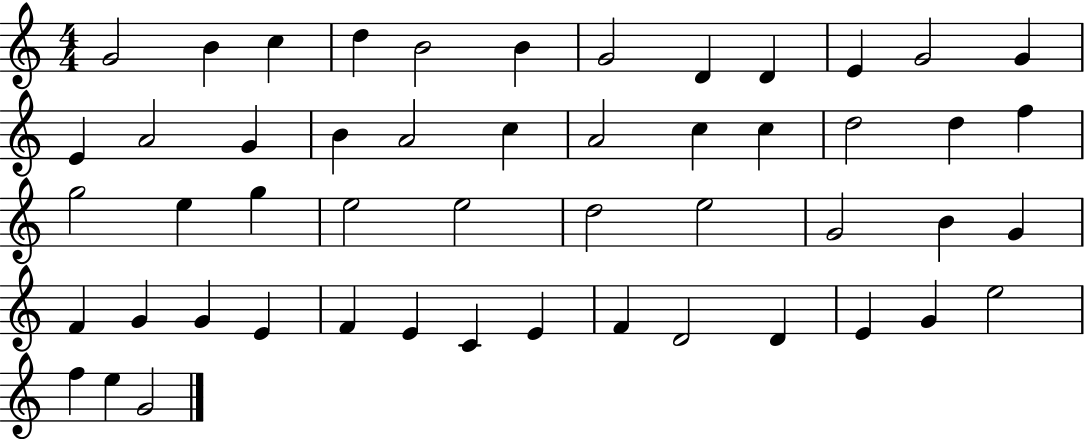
X:1
T:
M:4/4
L:1/8
K:C
G4 B2 c2 | d2 B4 B2 | G4 D2 D2 | E2 G4 G2 |
E2 A4 G2 | B2 A4 c2 | A4 c2 c2 | d4 d2 f2 |
g4 e2 g2 | e4 e4 | d4 e4 | G4 B2 G2 |
F2 G2 G2 E2 | F2 E2 C2 E2 | F2 D4 D2 | E2 G2 e4 |
f2 e2 G4 |]